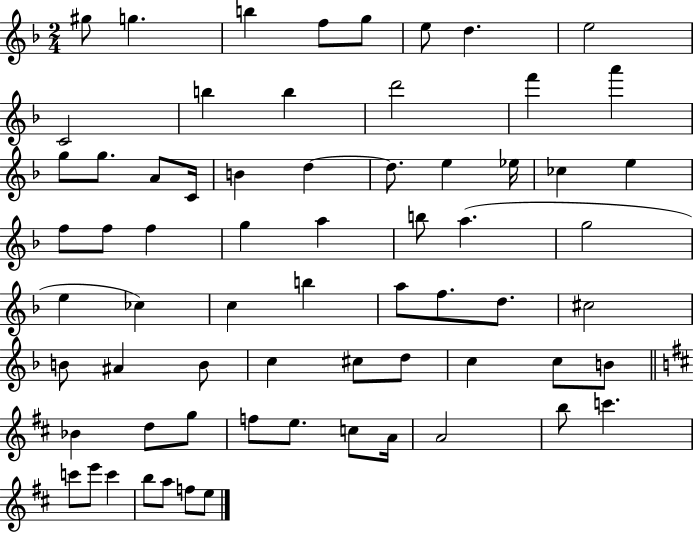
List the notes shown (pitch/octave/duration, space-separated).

G#5/e G5/q. B5/q F5/e G5/e E5/e D5/q. E5/h C4/h B5/q B5/q D6/h F6/q A6/q G5/e G5/e. A4/e C4/s B4/q D5/q D5/e. E5/q Eb5/s Cb5/q E5/q F5/e F5/e F5/q G5/q A5/q B5/e A5/q. G5/h E5/q Cb5/q C5/q B5/q A5/e F5/e. D5/e. C#5/h B4/e A#4/q B4/e C5/q C#5/e D5/e C5/q C5/e B4/e Bb4/q D5/e G5/e F5/e E5/e. C5/e A4/s A4/h B5/e C6/q. C6/e E6/e C6/q B5/e A5/e F5/e E5/e